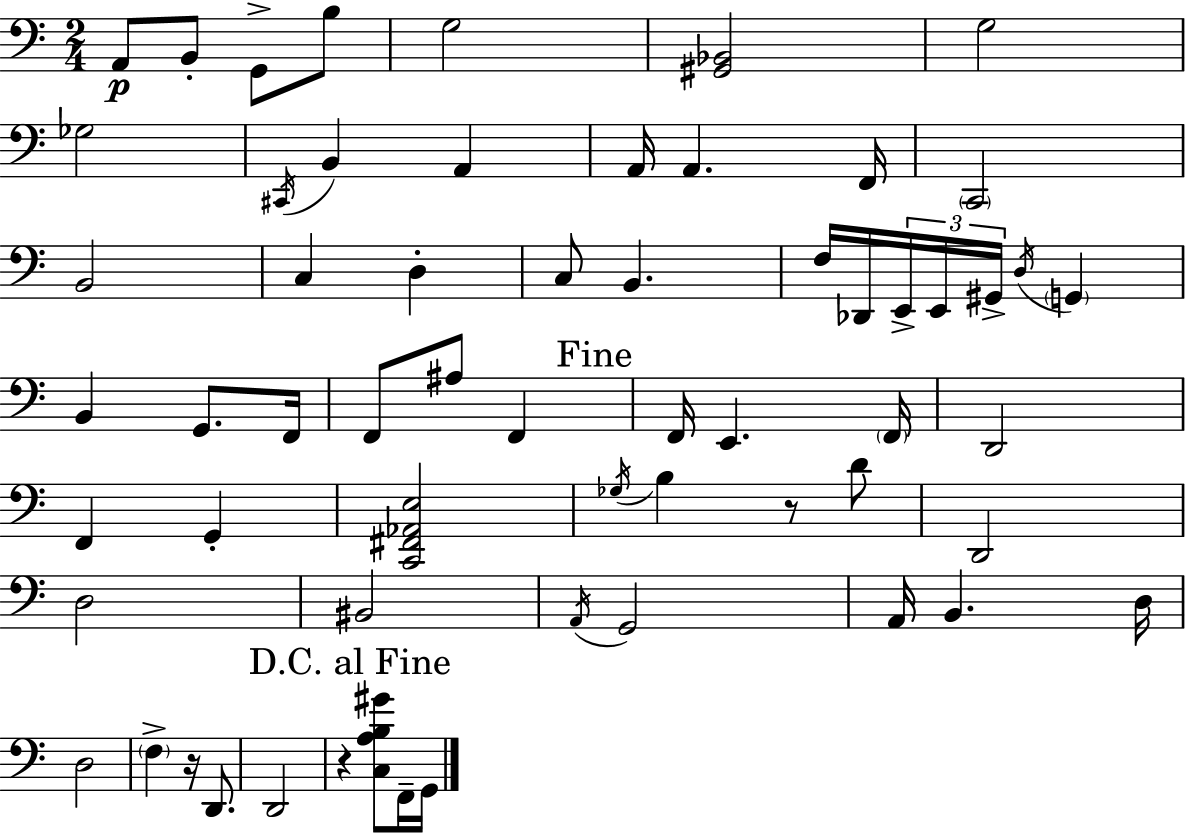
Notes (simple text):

A2/e B2/e G2/e B3/e G3/h [G#2,Bb2]/h G3/h Gb3/h {C#2/s} B2/q A2/q A2/s A2/q. F2/s C2/h B2/h C3/q D3/q C3/e B2/q. F3/s Db2/s 3(E2/s E2/s G#2/s) {D3/s} G2/q B2/q G2/e. F2/s F2/e A#3/e F2/q F2/s E2/q. F2/s D2/h F2/q G2/q [C2,F#2,Ab2,E3]/h {Gb3/s} B3/q R/e D4/e D2/h D3/h B#2/h {A2/s} G2/h A2/s B2/q. D3/s D3/h F3/q R/s D2/e. D2/h R/q [C3,A3,B3,G#4]/e F2/s G2/s